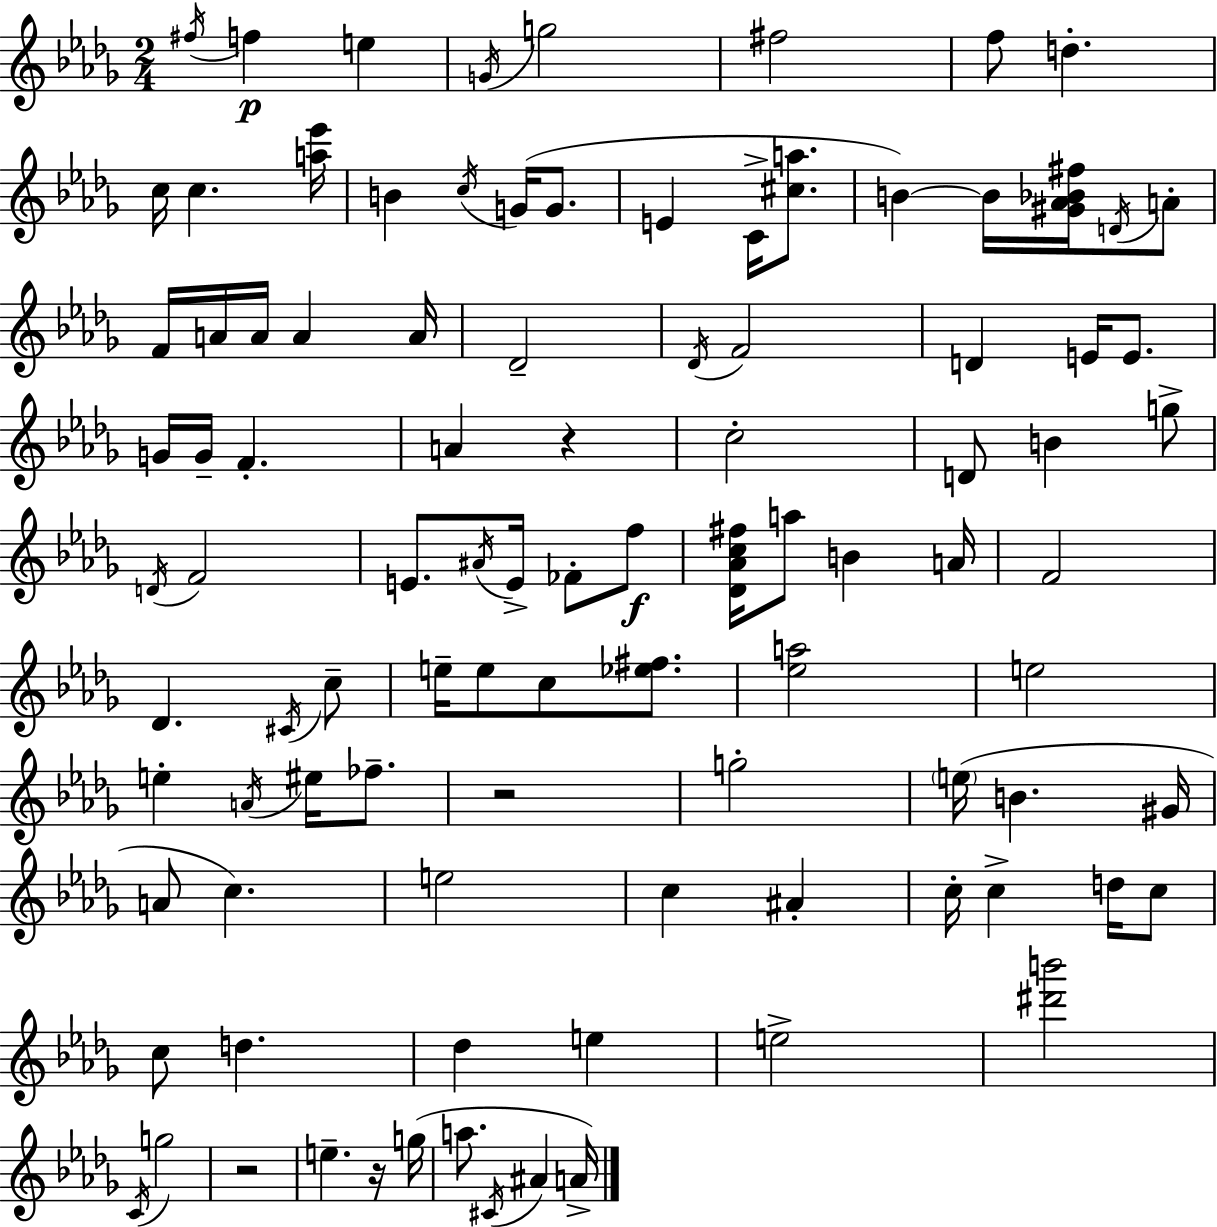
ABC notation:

X:1
T:
M:2/4
L:1/8
K:Bbm
{/^f/2} !p!=f2 =e2 | {/=G/2} =g4 | ^f4 | f .=d3 |
c/2 c3 [=ae']/2 | =B2 {/c/2} (=G/2 =G3/2 | =E2 !accent!C/2 [^c=a]3/2 | =B2-) =B/2 [^GA_B^f]/2 {/=D/2} .=A |
F/2 =A/2 =A/2 =A2 =A/2 | !tenuto!D4 | {/D/2} F4 | =D2 =E/2 =E3/2 |
=G/2 !tenuto!=G/2 .F3 | =A2 z2 | .c4 | =D =B2 !accent!=g |
{/=D/2} F4 | =E3/2 {/^A/2} !accent!=E/2 ._F !f!=f | [DAc^f]/2 =a =B2 =A/2 | F4 |
D3 {/^C/2} !tenuto!=c | !tenuto!=e/2 =e c [_e^f]3/2 | [e=a]4 | =e4 |
.=e2 {/=A/2} ^e/2 !tenuto!_f3/2 | z4 | .=g4 | (=e/2 =B3 ^G/2 |
=A c3) | =e4 | c2 .^A2 | .c/2 !accent!c2 =d/2 c |
c =d3 | d2 =e2 | !accent!=e4 | [^d'=b']4 |
{/C/2} =g4 | z4 | !tenuto!=e3 z/2 (=g/2 | =a3/2 {/^C/2} ^A2 !accent!=A/2) |]